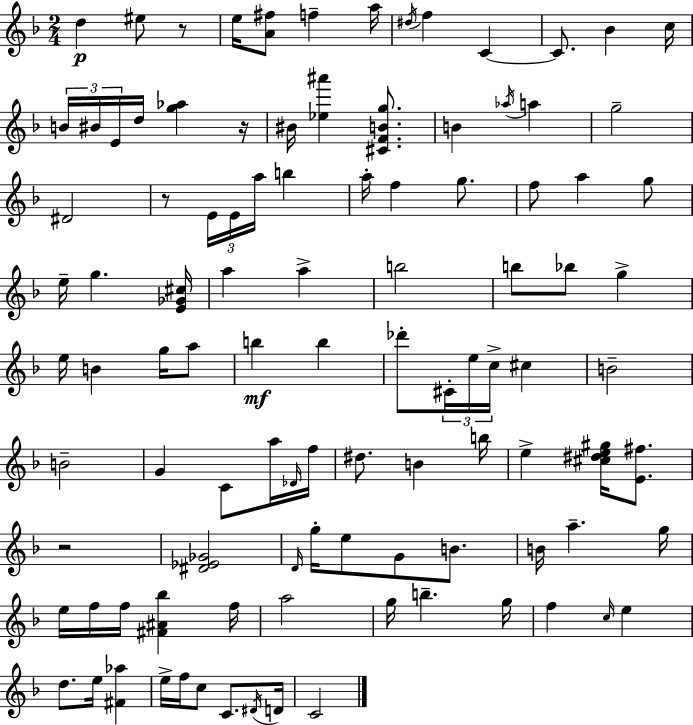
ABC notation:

X:1
T:
M:2/4
L:1/8
K:Dm
!p!d2 ^e z | e/2 [A^f] !tenuto!=f2 a/2 | {/^d/2} f2 C2- | C3/2 B2 c/2 |
(3=B/2 ^B/2 E/2 d/2 [g_a]2 z/2 | ^B/2 [_e^a']2 [^CF=Bg]3/2 | =B2 {/_a/2} =a2 | !tenuto!g4 |
^D4 | z (3E/2 E/2 a/2 =b2 | .a/2 f2 g3/2 | f a2 g |
!tenuto!e/2 g3 [E_G^c]/2 | a2 !accent!a2 | =b4 | =b _b !accent!g2 |
e/2 =B2 g/2 a | !mf!=b2 =b2 | ._d' (3.^C/2 e/2 !accent!=c/2 ^c2 | !tenuto!=B4 |
!tenuto!=B4 | G2 C a/2 {_D/2} f/2 | ^d3/2 =B2 =b/2 | !accent!e2 [^c^de^g]/2 [E^f]3/2 |
z4 | [^D_E_G]4 | {D/2} .g/2 e G =B3/2 | =B/2 !tenuto!a3 g/2 |
e/2 f/2 f/2 [^F^Ab]2 =f/2 | a4 | g/2 !tenuto!=b3 g/2 | f2 {c/2} e2 |
d3/2 e/2 [^F_a]2 | !accent!e/2 f/2 c C3/2 {/^D/2} =D/2 | C4 |]